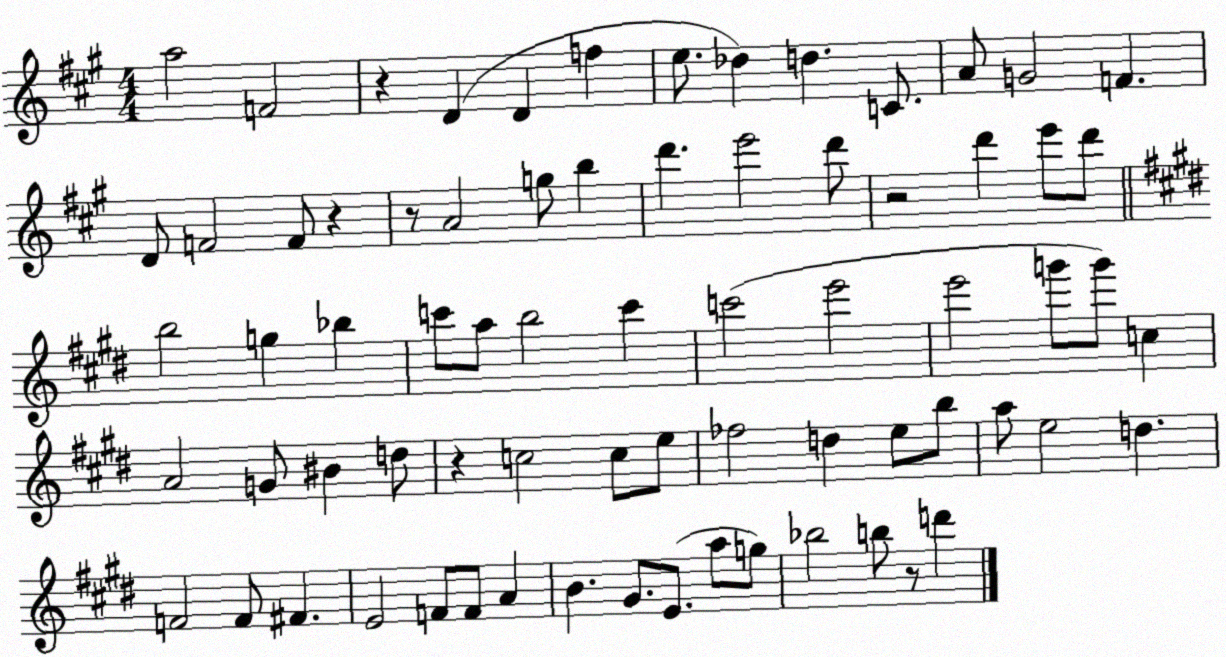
X:1
T:
M:4/4
L:1/8
K:A
a4 =F4 | z2 (D2 D2 =f2 | e3/2 _d2) =d3 =C3/2 | A =G4 =F3 |
D =F4 =F z2 | z A4 =g b2 | d'3 e'4 d' | z4 d'2 e' d' ||
K:E
b4 =g2 _b2 | =c' a b4 =c'2 | (=c'4 e'4 | e'4 =g' =g') =c2 |
A4 =G ^B2 =d | z2 =c4 =c e | _f4 =d2 e b | a e4 =d3 |
=F4 =F ^F3 | E4 =F =F A2 | B3 G3/2 (E3/2 a =g) | _b4 =b z =d'2 |]